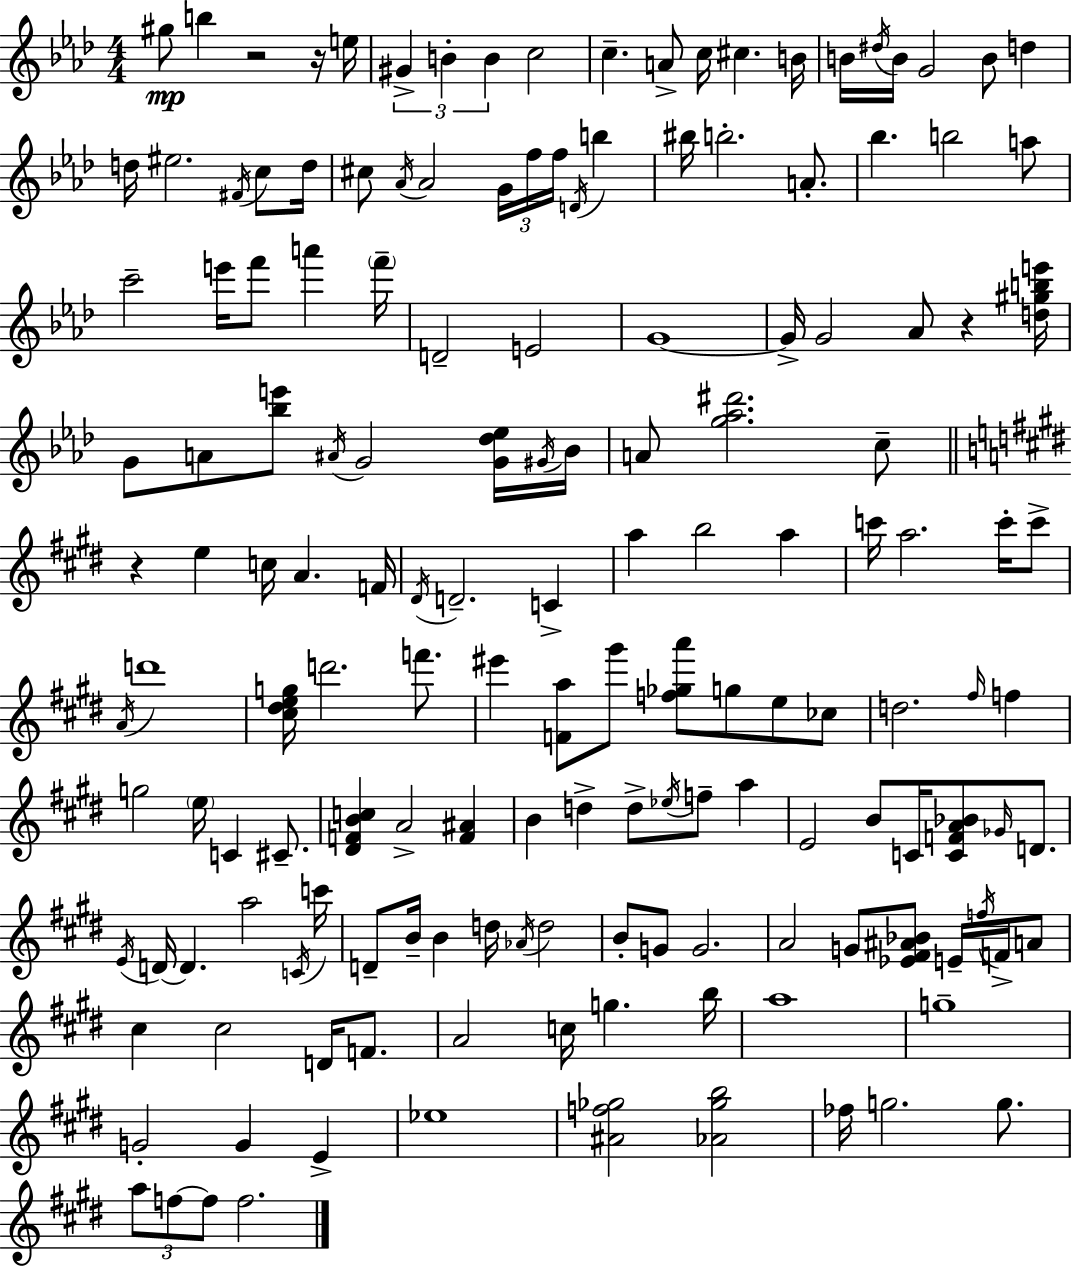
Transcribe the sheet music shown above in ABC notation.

X:1
T:
M:4/4
L:1/8
K:Fm
!mp!^g =b2 z4 z/2 =e/2 | (3!accent!^G2 .=B2 =B2 c4 | !tenuto!c3 !accent!=A c/2 ^c3 =B/2 | =B/2 {/^d/2} =B/2 G4 =B =d2 |
=d/2 ^e6 {/^F/2} c =d/2 | ^c {/A/2} A4 (3G/2 f/2 f/2 {/=D/2} =b2 | ^b/2 .=b6 .=A3/2 | b3 =b4 =a |
!tenuto!c'4 =e'/2 f' =a'2 !tenuto!f'/2 | !tenuto!=D4 =E4 | G8- | !accent!G/2 G4 A z2 [=d^g=b=e']/2 |
G =A [b=e'] {/^A/2} G4 [Gd_e]/2 {/^G/2} B/2 | =A [g_a^d']6 !tenuto!c ||
K:E
z2 e2 =c/2 A3 =F/2 | {/D/2} !tenuto!=D6 !accent!=C2 | a2 b4 a2 | =c'/2 a6 .=c'/2 !accent!=c' |
{/A/2} =d'8 | [cde=g]/2 =d'6 =f'3/2 | ^e'2 [=Fa] g' [=f_ga'] =g =e _c | =d6 {f/2} =f2 |
=g4 e/2 =C2 !tenuto!^C3/2 | [D=FB=c]2 !accent!A4 [=F^A]2 | B2 !accent!=d2 !accent!=d {/_e/2} !tenuto!=f a2 | E4 B =C/2 [=C=FA_B] {_G/2} =D3/2 |
{/E/2} =D/2- =D3 a4 {/=C/2} =c'/2 | !tenuto!=D !tenuto!B/2 B2 =d/2 {/_A/2} =d4 | .B =G =G6 | A4 =G [_EF^A_B] !tenuto!=E/2 {/=f/2} !accent!=F/2 =A |
c2 c4 =D/2 =F3/2 | A4 =c/2 =g3 b/2 | a8 | !tenuto!=g8 |
.=G4 =G2 !accent!E2 | _e8 | [^A=f_g]4 [_A_gb]4 | _f/2 =g6 =g3/2 |
(3a =f- =f =f6 |]